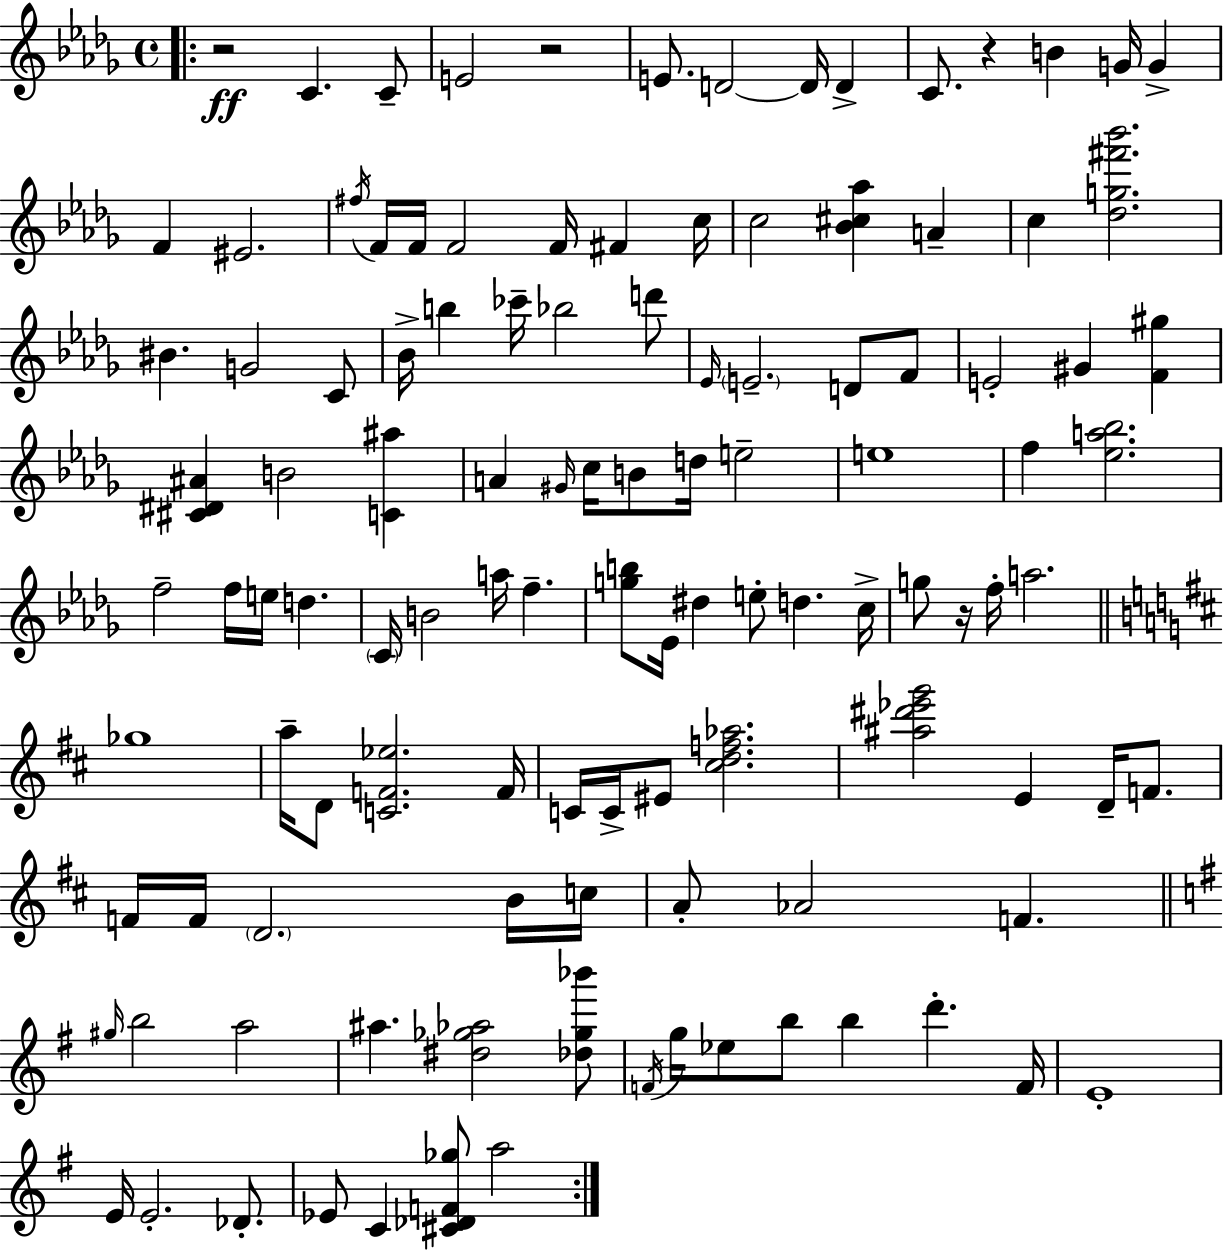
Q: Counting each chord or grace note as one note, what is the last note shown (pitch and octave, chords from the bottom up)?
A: A5